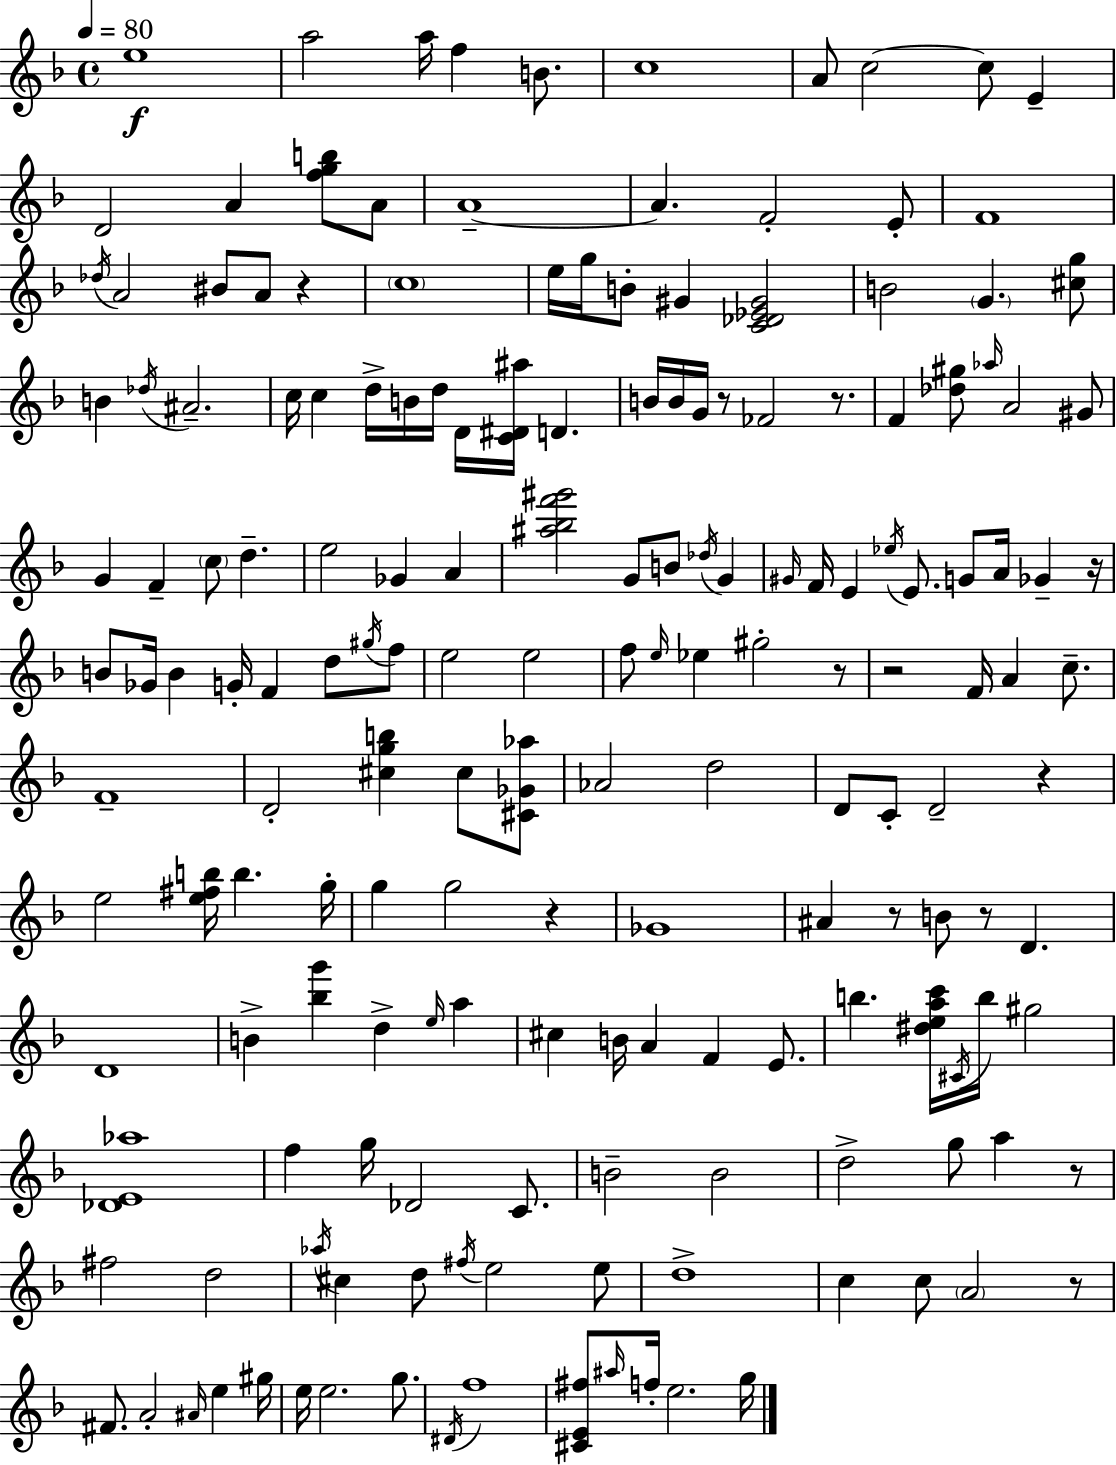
X:1
T:
M:C
L:1/8
Q:1/4=80
K:Dm
!f!e8 | a4 a/2 f2 =B3/2 | c8 | A c4- c !tenuto!E2 |
D4 A2 [fg=b] A | !tenuto!A8- | A3 .F4 .E | F8 |
{/_d/2} A4 ^B A z2 | c8 | e/2 g/2 .=B ^G2 [C_D_E^G]4 | =B4 G3 [^cg] |
=B2 {/_d/2} !tenuto!^A6 | c/2 c2 !accent!d/2 =B/2 d/2 D/2 [C^D^a]/2 =D3 | =B/2 =B/2 G/2 z _F4 z3/2 | F2 [_d^g] {_a/2} =A4 ^G |
G2 !tenuto!F2 c !tenuto!d3 | e4 _G2 A2 | [^abf'^g']4 =G =B {/_d/2} =G2 | {^G/2} F/2 E2 {/_e/2} =E3/2 =G A/2 !tenuto!_G2 z/2 |
=B _G/2 =B2 .=G/2 F2 d {/^g/2} f | e4 e4 | f {e/2} _e2 .^g4 z | z4 F/2 A2 !tenuto!c3/2 |
!tenuto!F8 | .D4 [^cg=b]2 ^c [^C_G_a] | _A4 d4 | D .C !tenuto!D4 z2 |
e4 [e^f=b]/2 =b3 .g/2 | g2 g4 z2 | _G8 | ^A2 z =B z D3 |
D8 | !accent!=B2 [_bg']2 !accent!d2 {e/2} a2 | ^c2 =B/2 A2 F2 E3/2 | =b3 [^deac']/2 {/^C/2} =b/2 ^g4 |
[_DE_a]8 | f2 g/2 _D4 C3/2 | !tenuto!=B4 =B4 | !accent!d4 g a2 z |
^f4 d4 | {/_a/2} ^c2 d {/^f/2} e4 e | !accent!d8 | c2 c A4 z |
^F3/2 .A4 {^A/2} e2 ^g/2 | e/2 e6 g3/2 | {/^D/2} f8 | [^CE^f] {^a/2} .=f/2 e6 g/2 |]